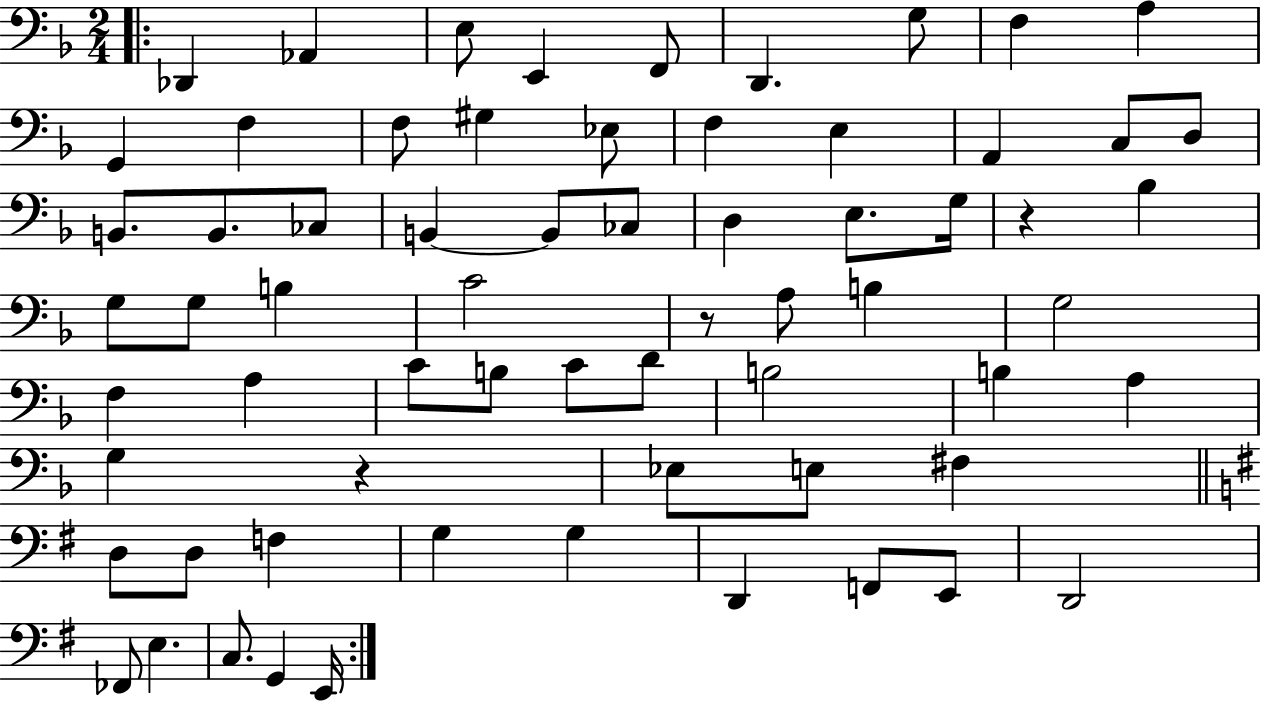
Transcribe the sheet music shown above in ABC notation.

X:1
T:
M:2/4
L:1/8
K:F clef=bass
|: _D,,2 _A,,2 | E, E,,2 F,, | D,,3 G, | F,2 A,2 |
G,,2 F,2 | F, ^G,2 _E, | F,2 E,2 | A,,2 C, D, |
=B,,3/2 =B,,3/2 _C, | =B,,2- =B,, _C, | D,2 E,3/2 G,/2 | z2 B,2 |
G, G, =B,2 | C4 | z A, =B,2 | G,4 |
F,2 A,2 | C =B, C D | =B,4 | =B,2 A,2 |
G,2 z2 | _E, =E, ^F,2 ||
K:G clef=bass
D, D, =F,2 | G,2 G,2 | D,,2 =F,, E,, | D,,4 |
_F,, E,3 | C,3/2 G,,2 E,,/2 :|